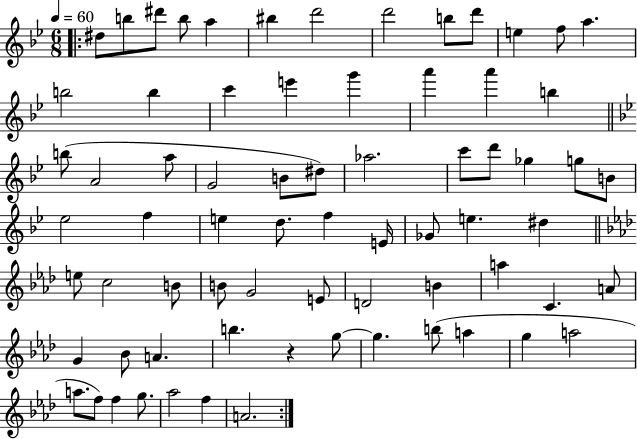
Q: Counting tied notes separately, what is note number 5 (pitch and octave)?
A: A5